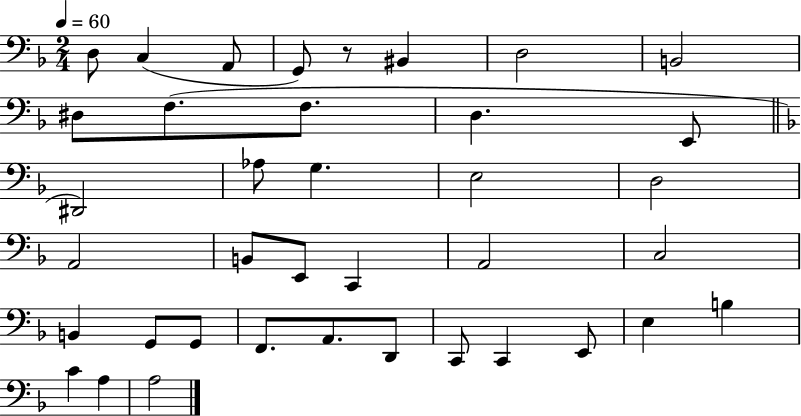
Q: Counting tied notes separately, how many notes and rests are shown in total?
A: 38